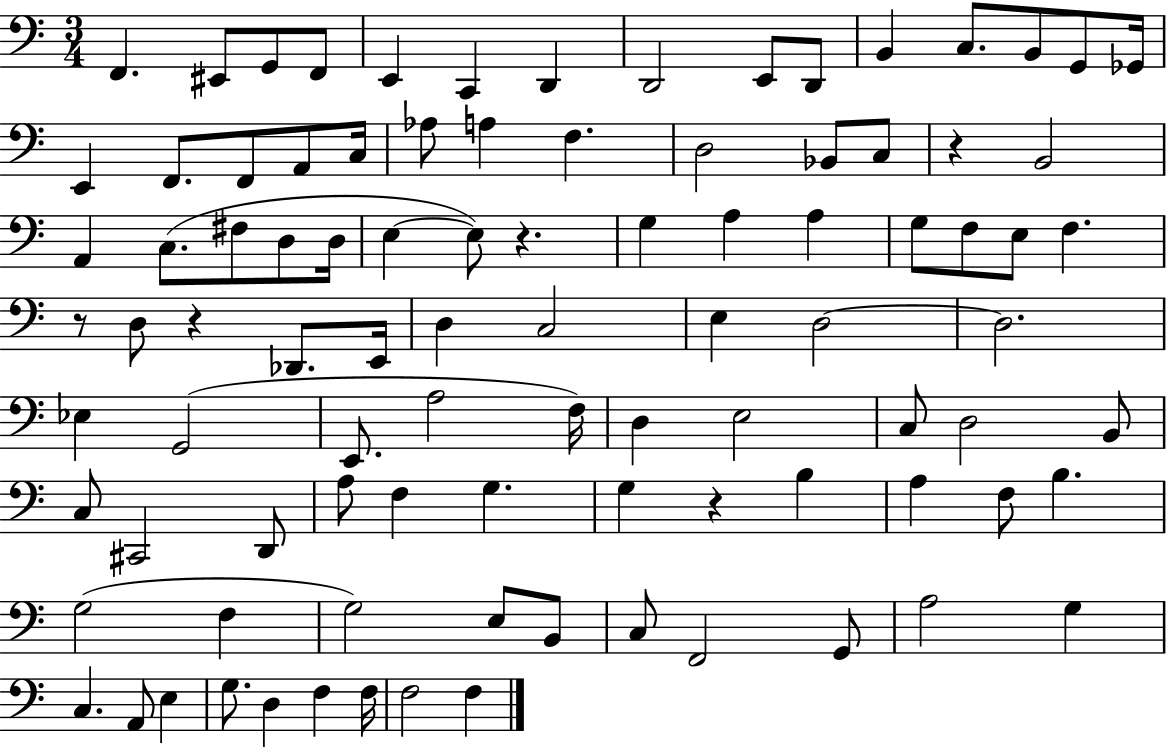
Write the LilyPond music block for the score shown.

{
  \clef bass
  \numericTimeSignature
  \time 3/4
  \key c \major
  f,4. eis,8 g,8 f,8 | e,4 c,4 d,4 | d,2 e,8 d,8 | b,4 c8. b,8 g,8 ges,16 | \break e,4 f,8. f,8 a,8 c16 | aes8 a4 f4. | d2 bes,8 c8 | r4 b,2 | \break a,4 c8.( fis8 d8 d16 | e4~ e8) r4. | g4 a4 a4 | g8 f8 e8 f4. | \break r8 d8 r4 des,8. e,16 | d4 c2 | e4 d2~ | d2. | \break ees4 g,2( | e,8. a2 f16) | d4 e2 | c8 d2 b,8 | \break c8 cis,2 d,8 | a8 f4 g4. | g4 r4 b4 | a4 f8 b4. | \break g2( f4 | g2) e8 b,8 | c8 f,2 g,8 | a2 g4 | \break c4. a,8 e4 | g8. d4 f4 f16 | f2 f4 | \bar "|."
}